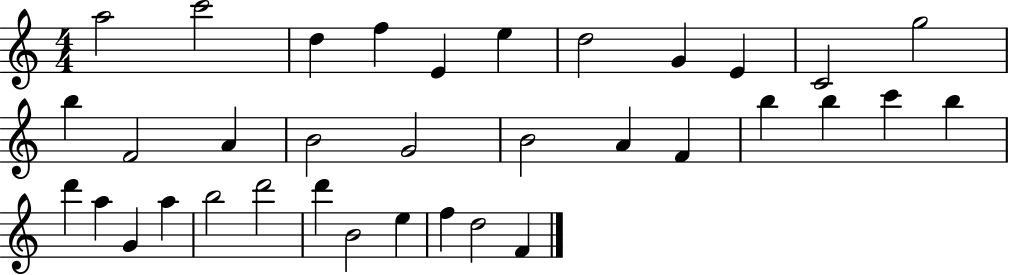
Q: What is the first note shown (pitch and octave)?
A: A5